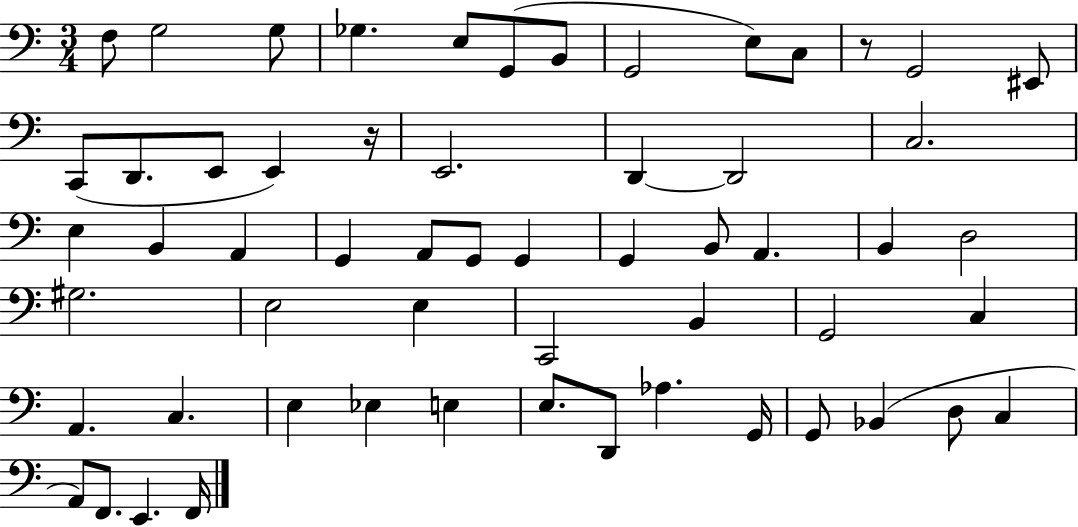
X:1
T:
M:3/4
L:1/8
K:C clef=bass
F, G,4 G, | _G,3 E, (=G,, B,, | G,,4 E,) C, | z G,,4 ^E,, |
(C,, D,,3/2 E,, E,,2) z/2 | E,,6 | D,,2- D,,4 | C,6 |
E,2 B,,2 A,,2 | G,,2 A,, G,, G,,2 | G,,2 B,, A,,3 | B,,2 D,4 |
^G,6 | E,4 E,2 | C,,4 B,,2 | G,,4 C,2 |
A,,3 C,3 | E,2 _E,2 =E,2 | E,3/2 D,, _A,3 G,,/2 | G,, (_B,,2 D, C,2 |
A,,) F,,3/2 E,,3 F,,/2 |]